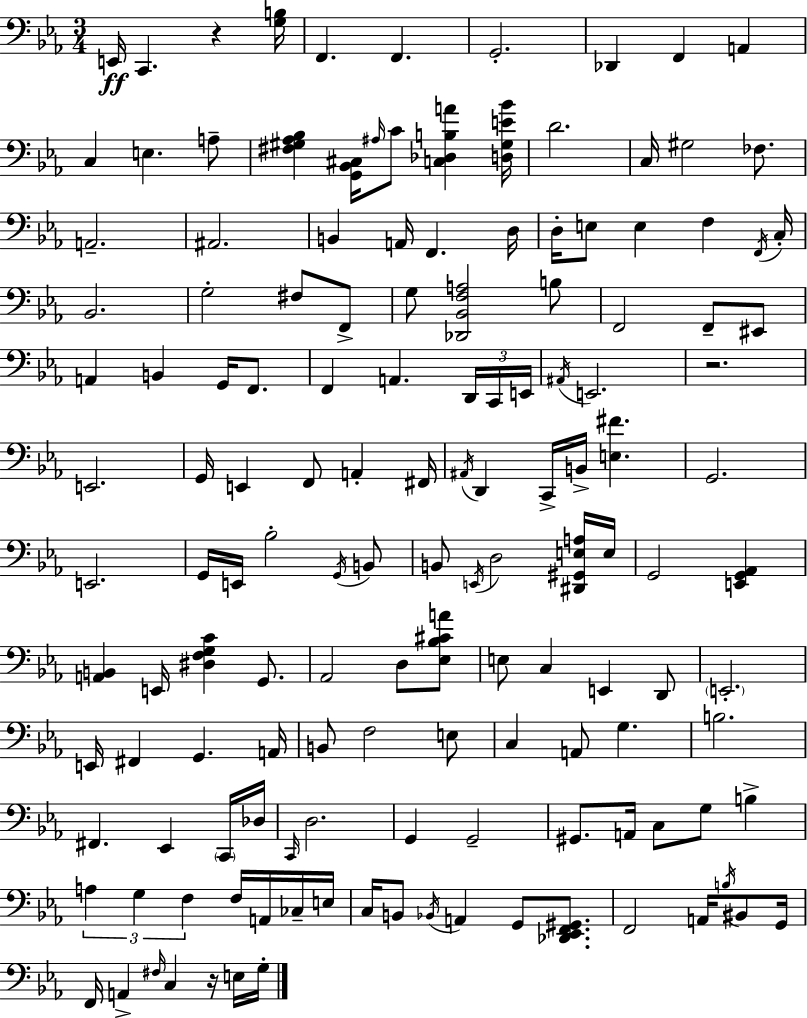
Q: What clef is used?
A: bass